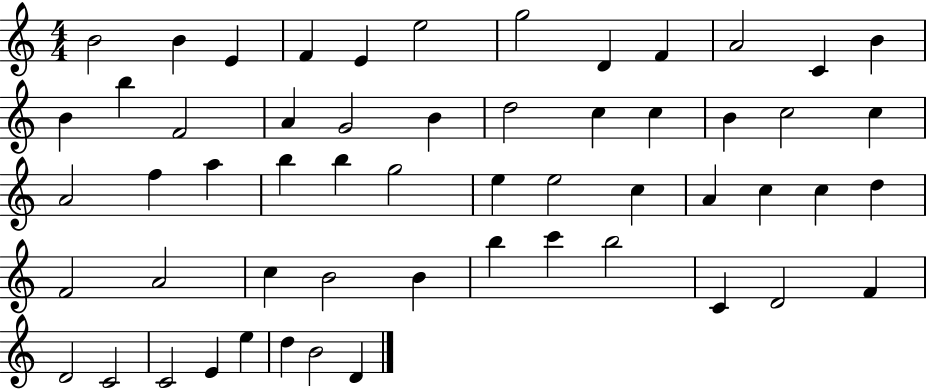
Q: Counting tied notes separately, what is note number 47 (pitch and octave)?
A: D4